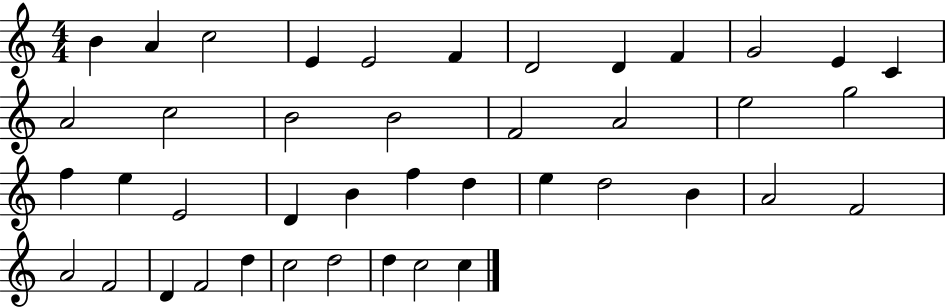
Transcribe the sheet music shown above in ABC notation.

X:1
T:
M:4/4
L:1/8
K:C
B2 A2 c4 | E2 E4 F2 | D4 D2 F2 | G4 E2 C2 |
A4 c4 | B4 B4 | F4 A4 | e4 g4 |
f2 e2 E4 | D2 B2 f2 d2 | e2 d4 B2 | A4 F4 |
A4 F4 | D2 F4 d2 | c4 d4 | d2 c4 c2 |]